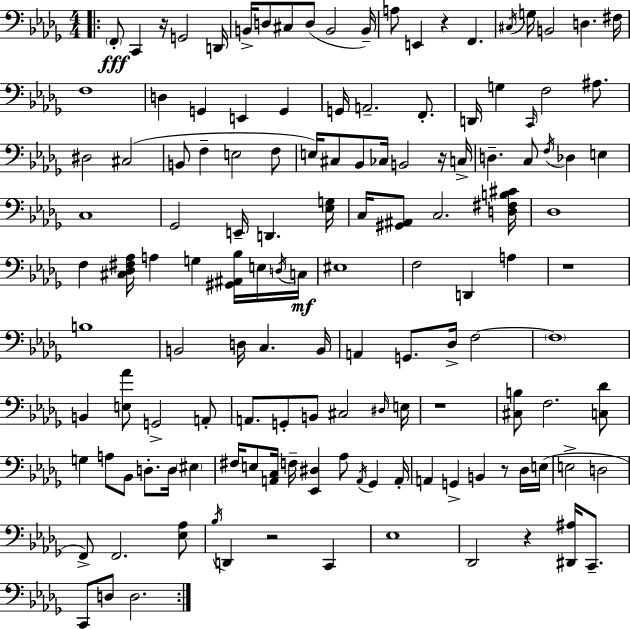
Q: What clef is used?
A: bass